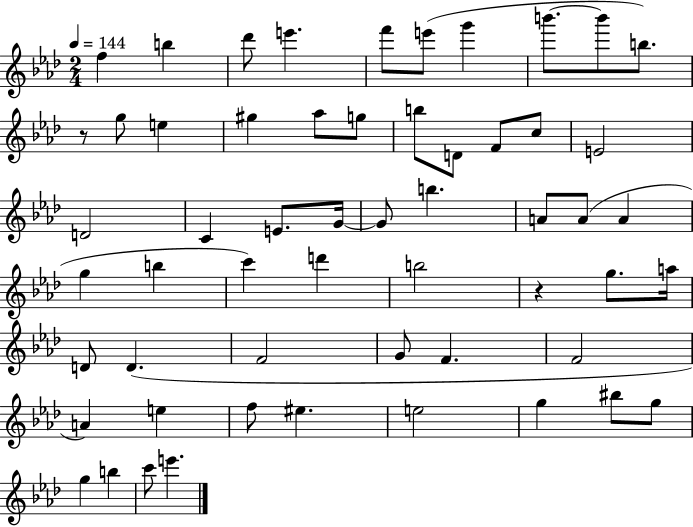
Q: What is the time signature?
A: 2/4